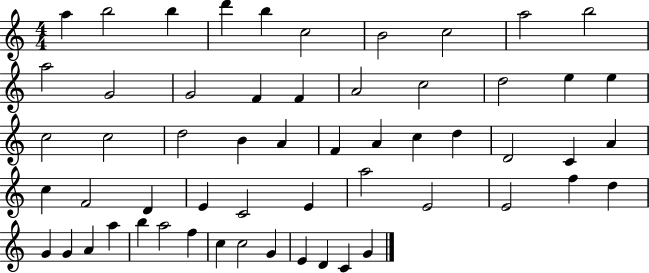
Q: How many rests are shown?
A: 0